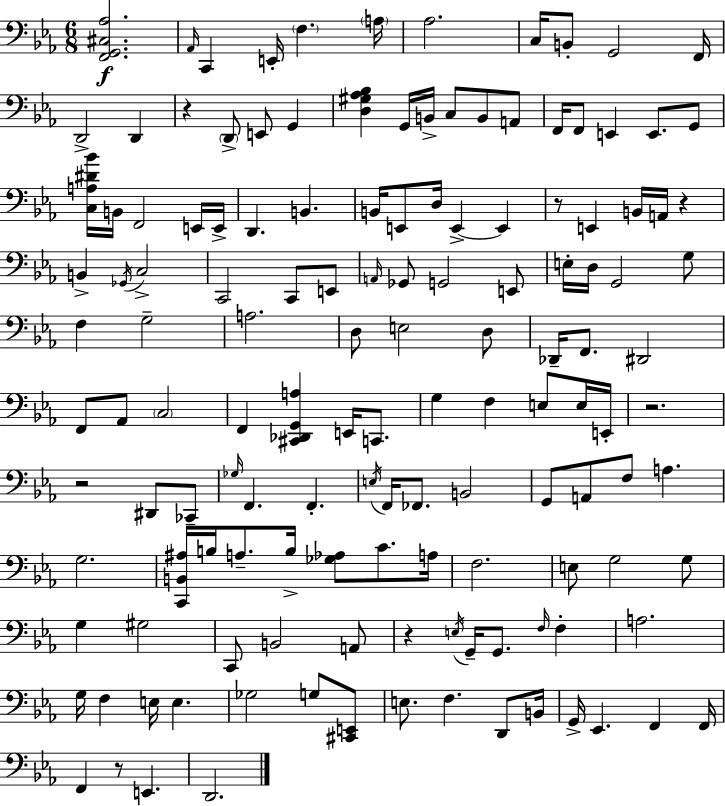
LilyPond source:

{
  \clef bass
  \numericTimeSignature
  \time 6/8
  \key c \minor
  <f, g, cis aes>2.\f | \grace { aes,16 } c,4 e,16-. \parenthesize f4. \parenthesize a16 | aes2. | c16 b,8-. g,2 f,16 | \break d,2-> d,4 | r4 \parenthesize d,8-> e,8 g,4 | <d gis aes bes>4 g,16 b,16-> c8 b,8 a,8 | f,16 f,8 e,4 e,8. g,8 | \break <c a dis' bes'>16 b,16 f,2 e,16 e,16-> | d,4. b,4. | b,16 e,8 d16 e,4->~ e,4 | r8 e,4 b,16 a,16 r4 | \break b,4-> \acciaccatura { ges,16 } c2-> | c,2 c,8 e,8 | \grace { a,16 } ges,8 g,2 e,8 | e16-. d16 g,2 g8 | \break f4 g2-- | a2. | d8 e2 d8 | des,16-- f,8. dis,2 | \break f,8 aes,8 \parenthesize c2 | f,4 <cis, des, g, a>4 e,16 c,8. | g4 f4 e8 e16 e,16-. | r2. | \break r2 dis,8 ces,8-- | \grace { ges16 } f,4. f,4.-. | \acciaccatura { e16 } f,16 fes,8. b,2 | g,8 a,8 f8 a4. | \break g2. | <c, b, ais>16 b16 a8.-- b16-> <ges aes>8 c'8. a16 | f2. | e8 g2 g8 | \break g4 gis2 | c,8 b,2 a,8 | r4 \acciaccatura { e16 } g,16-- g,8. \grace { f16 } f4-. | a2. | \break g16 f4 e16 e4. | ges2 g8 <cis, e,>8 | e8. f4. d,8 b,16 | g,16-> ees,4. f,4 f,16 | \break f,4 r8 e,4. | d,2. | \bar "|."
}